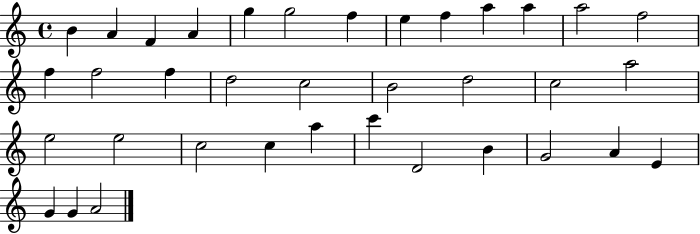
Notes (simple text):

B4/q A4/q F4/q A4/q G5/q G5/h F5/q E5/q F5/q A5/q A5/q A5/h F5/h F5/q F5/h F5/q D5/h C5/h B4/h D5/h C5/h A5/h E5/h E5/h C5/h C5/q A5/q C6/q D4/h B4/q G4/h A4/q E4/q G4/q G4/q A4/h